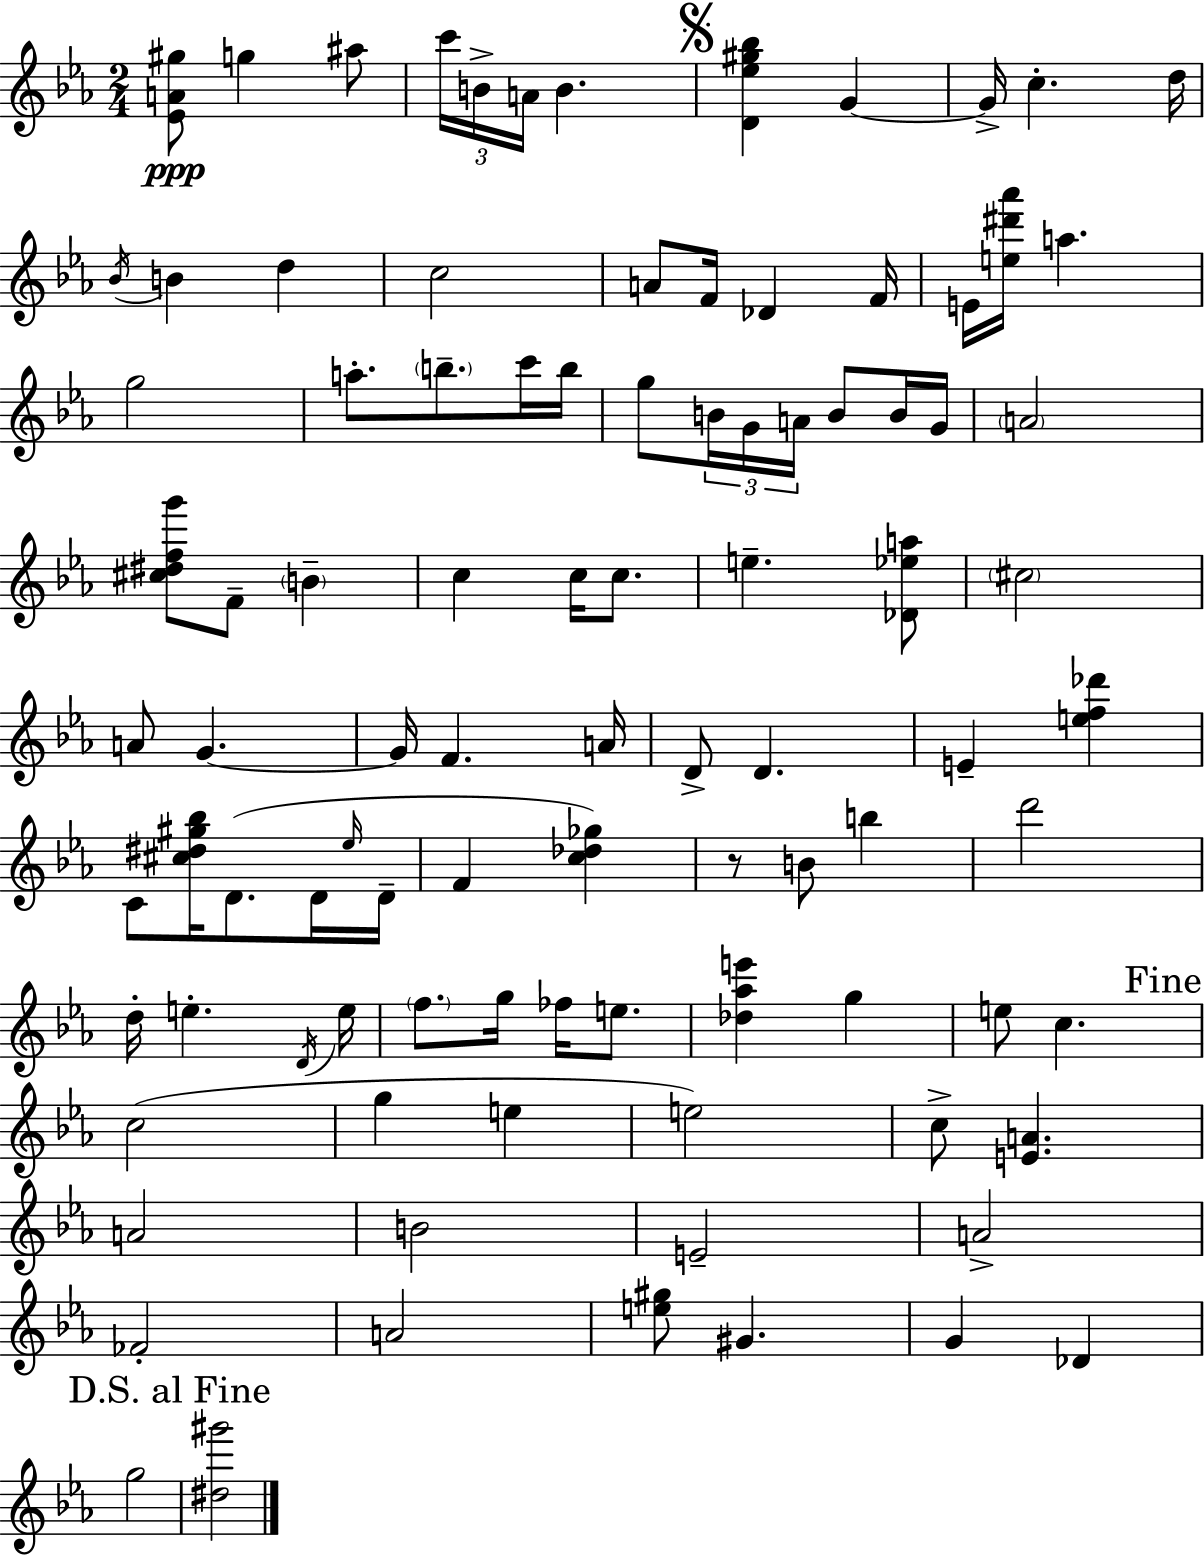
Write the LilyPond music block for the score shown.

{
  \clef treble
  \numericTimeSignature
  \time 2/4
  \key ees \major
  <ees' a' gis''>8\ppp g''4 ais''8 | \tuplet 3/2 { c'''16 b'16-> a'16 } b'4. | \mark \markup { \musicglyph "scripts.segno" } <d' ees'' gis'' bes''>4 g'4~ | g'16-> c''4.-. d''16 | \break \acciaccatura { bes'16 } b'4 d''4 | c''2 | a'8 f'16 des'4 f'16 | e'16 <e'' dis''' aes'''>16 a''4. | \break g''2 | a''8.-. \parenthesize b''8.-- c'''16 b''16 | g''8 \tuplet 3/2 { b'16 g'16 a'16 } b'8 b'16 g'16 | \parenthesize a'2 | \break <cis'' dis'' f'' g'''>8 f'8-- \parenthesize b'4-- | c''4 c''16 c''8. | e''4.-- <des' ees'' a''>8 | \parenthesize cis''2 | \break a'8 g'4.~ | g'16 f'4. a'16 | d'8-> d'4. | e'4-- <e'' f'' des'''>4 | \break c'8 <cis'' dis'' gis'' bes''>16 d'8.( d'16 \grace { ees''16 } d'16-- | f'4 <c'' des'' ges''>4) | r8 b'8 b''4 | d'''2 | \break d''16-. e''4.-. \acciaccatura { d'16 } e''16 | \parenthesize f''8. g''16 fes''16 e''8. | <des'' aes'' e'''>4 g''4 | e''8 c''4. | \break \once \override Score.RehearsalMark.break-visibility = #begin-of-line-invisible \once \override Score.RehearsalMark.self-alignment-X = #RIGHT \mark "Fine" c''2( | g''4 e''4 | e''2) | c''8-> <e' a'>4. | \break a'2 | b'2 | e'2-- | a'2-> | \break fes'2-. | a'2 | <e'' gis''>8 gis'4. | g'4 des'4 | \break g''2 | <dis'' gis'''>2 | \once \override Score.RehearsalMark.break-visibility = #begin-of-line-invisible \once \override Score.RehearsalMark.self-alignment-X = #RIGHT \mark "D.S. al Fine" \bar "|."
}